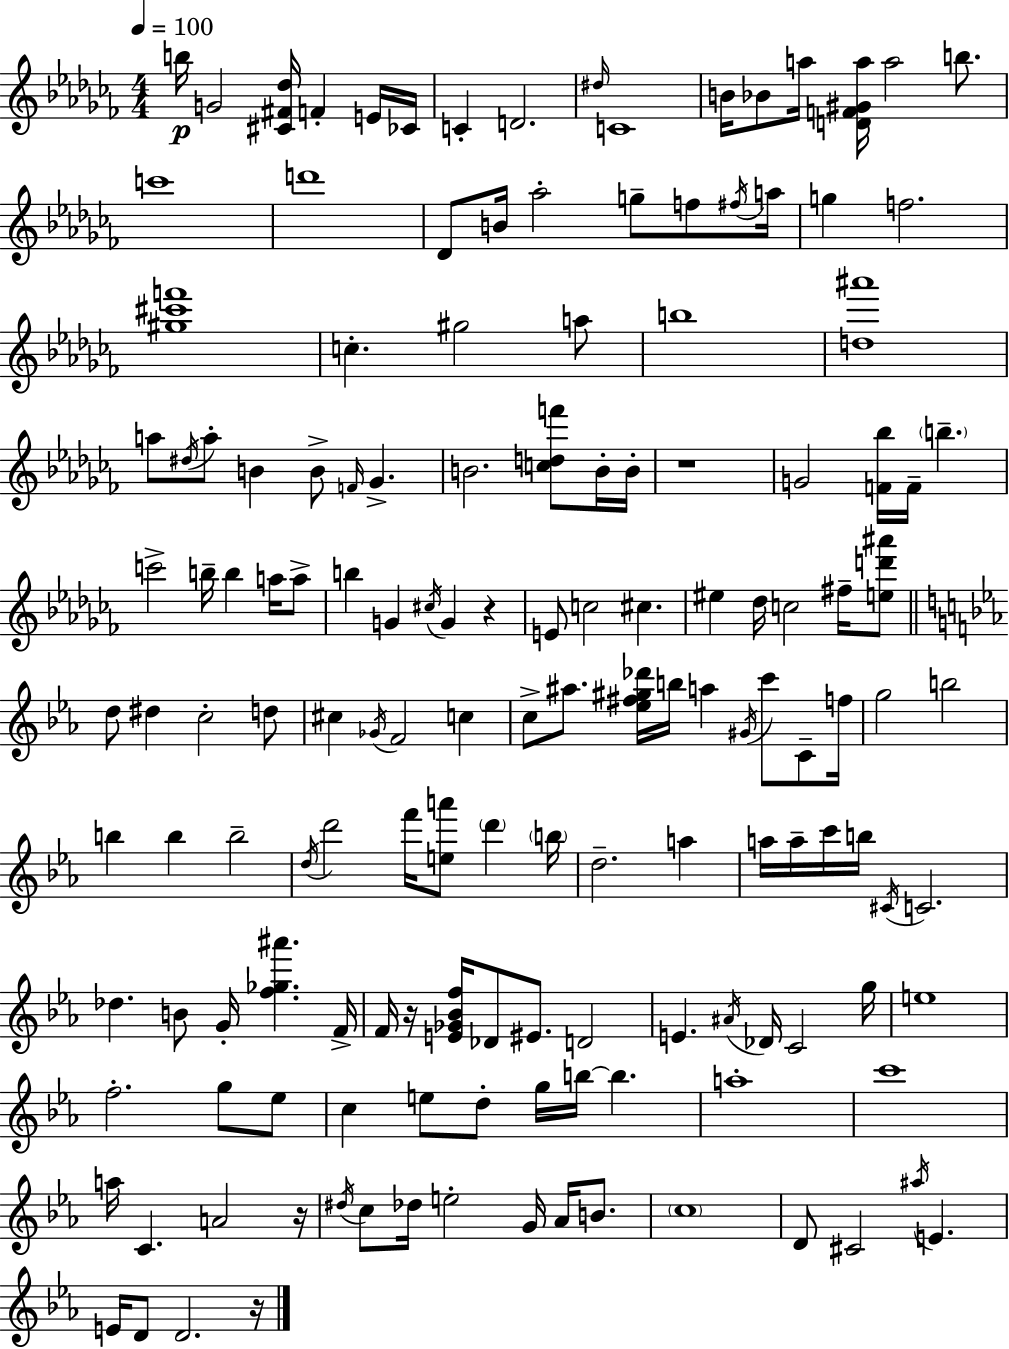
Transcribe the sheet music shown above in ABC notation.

X:1
T:
M:4/4
L:1/8
Q:1/4=100
K:Abm
!p!=b/2 =G4 [^C^Fd]/2 .=F2 =E/2 _C/2 | .=C2 =D6 | {^d/2} =C8 | =B/2 _B =a/2 [=D=F^G=a]/2 =a4 =b3/2 |
=c'8 | =d'8 | D =B/2 .a4 !tenuto!=g =f {/^f/2} =a/2 | =g2 =f6 |
[^g^c'=f']8 | .=c3 ^g4 =a | =b8 | [=d^a']8 |
=a {/^d/2} .=a =B2 !accent!=B {=F/2} !accent!G3 | =B6 [=c=d=f'] .=B/2 .=B/2 | z8 | =G4 [=Fb]/2 !tenuto!=F/2 !tenuto!=b3 |
!accent!=c'4 !tenuto!=b/2 =b2 =a/2 !accent!=a | =b2 =G2 {/^c/2} =G2 z2 | =E =c4 ^c3 | ^e2 d/2 =c4 !tenuto!^f/2 [=e=d'^a'] ||
K:Cm
d ^d2 .c4 =d | ^c2 {/_G/2} F4 =c2 | !accent!c ^a3/2 [e^f^g_d']/2 =b/2 =a2 {/^G/2} c' !tenuto!C =f/2 | g4 =b4 |
=b2 =b2 !tenuto!=b4 | {/d/2} d'4 f'/2 [=e=a'] d'2 =b/2 | !tenuto!d6 =a2 | =a/2 !tenuto!=a/2 c'/2 =b/2 {/^C/2} =C6 |
_d3 =B .G/2 [f_g^a']3 !accent!F/2 | F/2 z/2 [=E_GBf]/2 _D ^E3/2 =D4 | =E3 {/^A/2} _D/2 C4 g/2 | =e8 |
.f6 g e | c2 =e .d g/2 =b/2- =b3 | .=a8 | c'8 |
=a/2 C3 =A4 z/2 | {/^d/2} c _d/2 .=e4 G/2 A/2 =B3/2 | c8 | D ^C4 {/^a/2} =E3 |
=E/2 D D6 z/2 |]